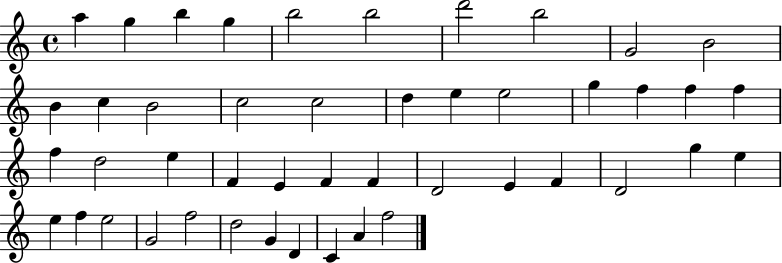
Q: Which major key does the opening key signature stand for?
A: C major